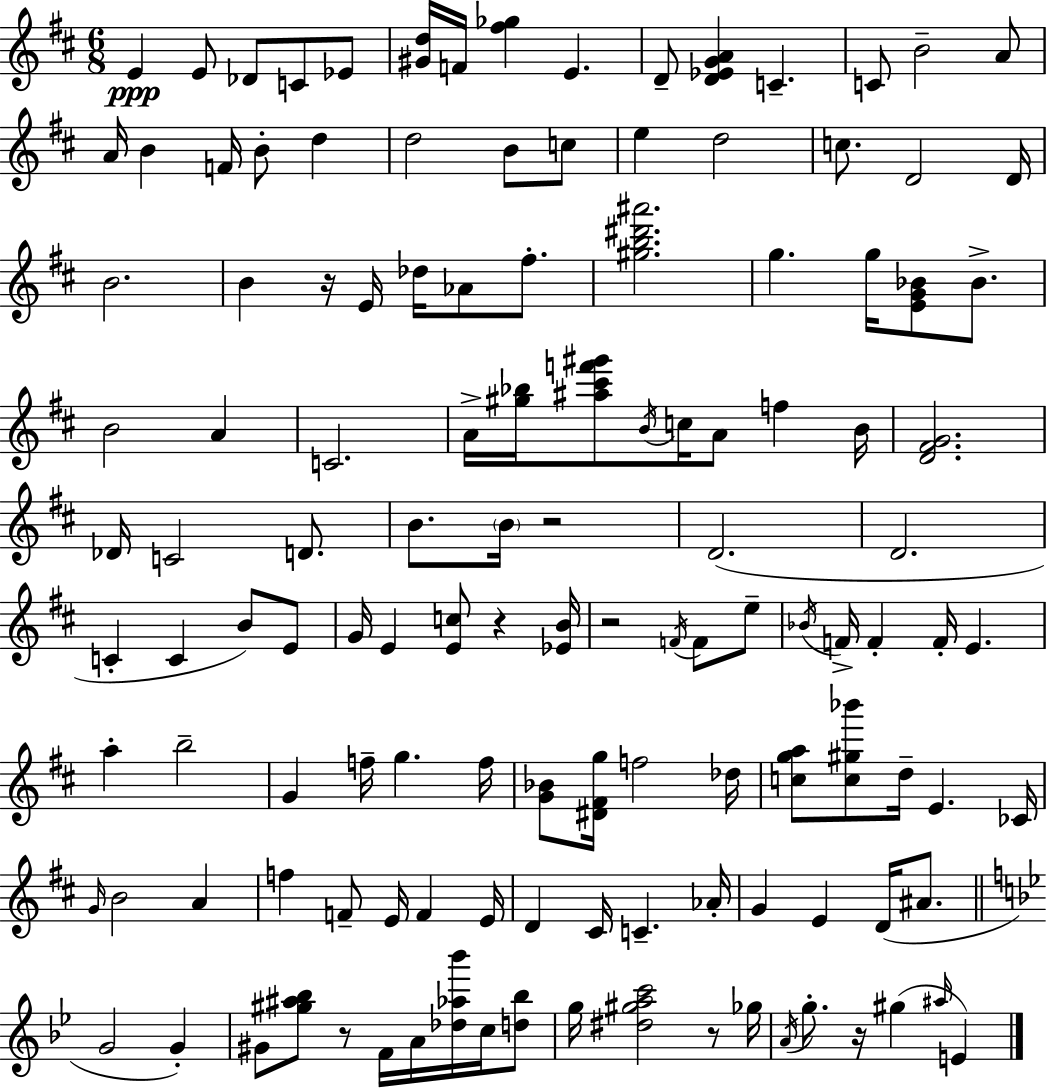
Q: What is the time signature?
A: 6/8